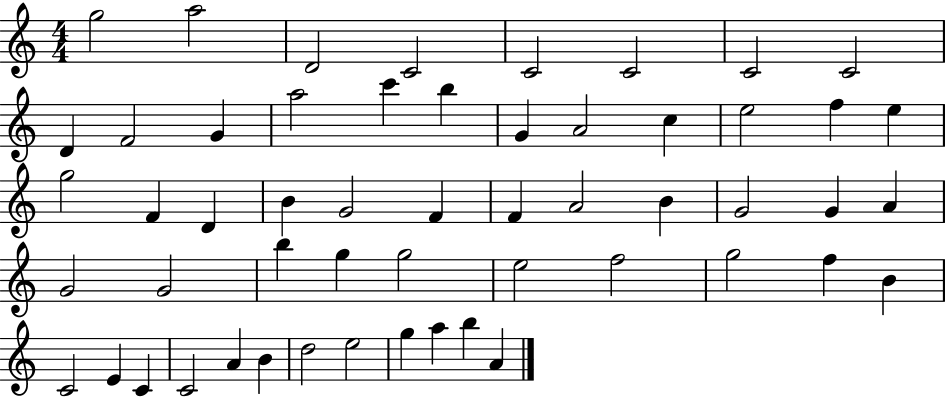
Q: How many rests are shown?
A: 0